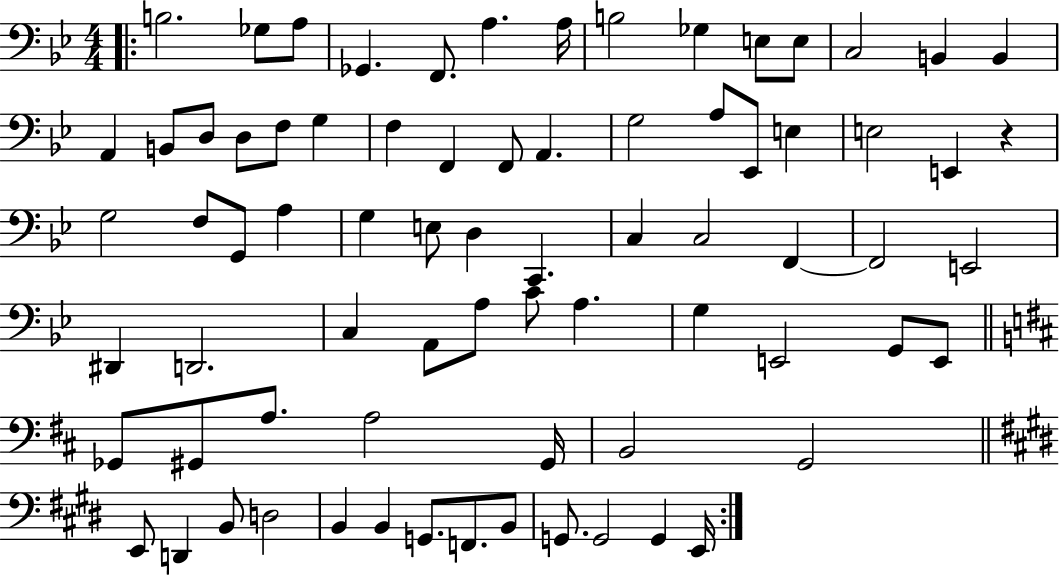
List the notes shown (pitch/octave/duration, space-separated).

B3/h. Gb3/e A3/e Gb2/q. F2/e. A3/q. A3/s B3/h Gb3/q E3/e E3/e C3/h B2/q B2/q A2/q B2/e D3/e D3/e F3/e G3/q F3/q F2/q F2/e A2/q. G3/h A3/e Eb2/e E3/q E3/h E2/q R/q G3/h F3/e G2/e A3/q G3/q E3/e D3/q C2/q. C3/q C3/h F2/q F2/h E2/h D#2/q D2/h. C3/q A2/e A3/e C4/e A3/q. G3/q E2/h G2/e E2/e Gb2/e G#2/e A3/e. A3/h G#2/s B2/h G2/h E2/e D2/q B2/e D3/h B2/q B2/q G2/e. F2/e. B2/e G2/e. G2/h G2/q E2/s